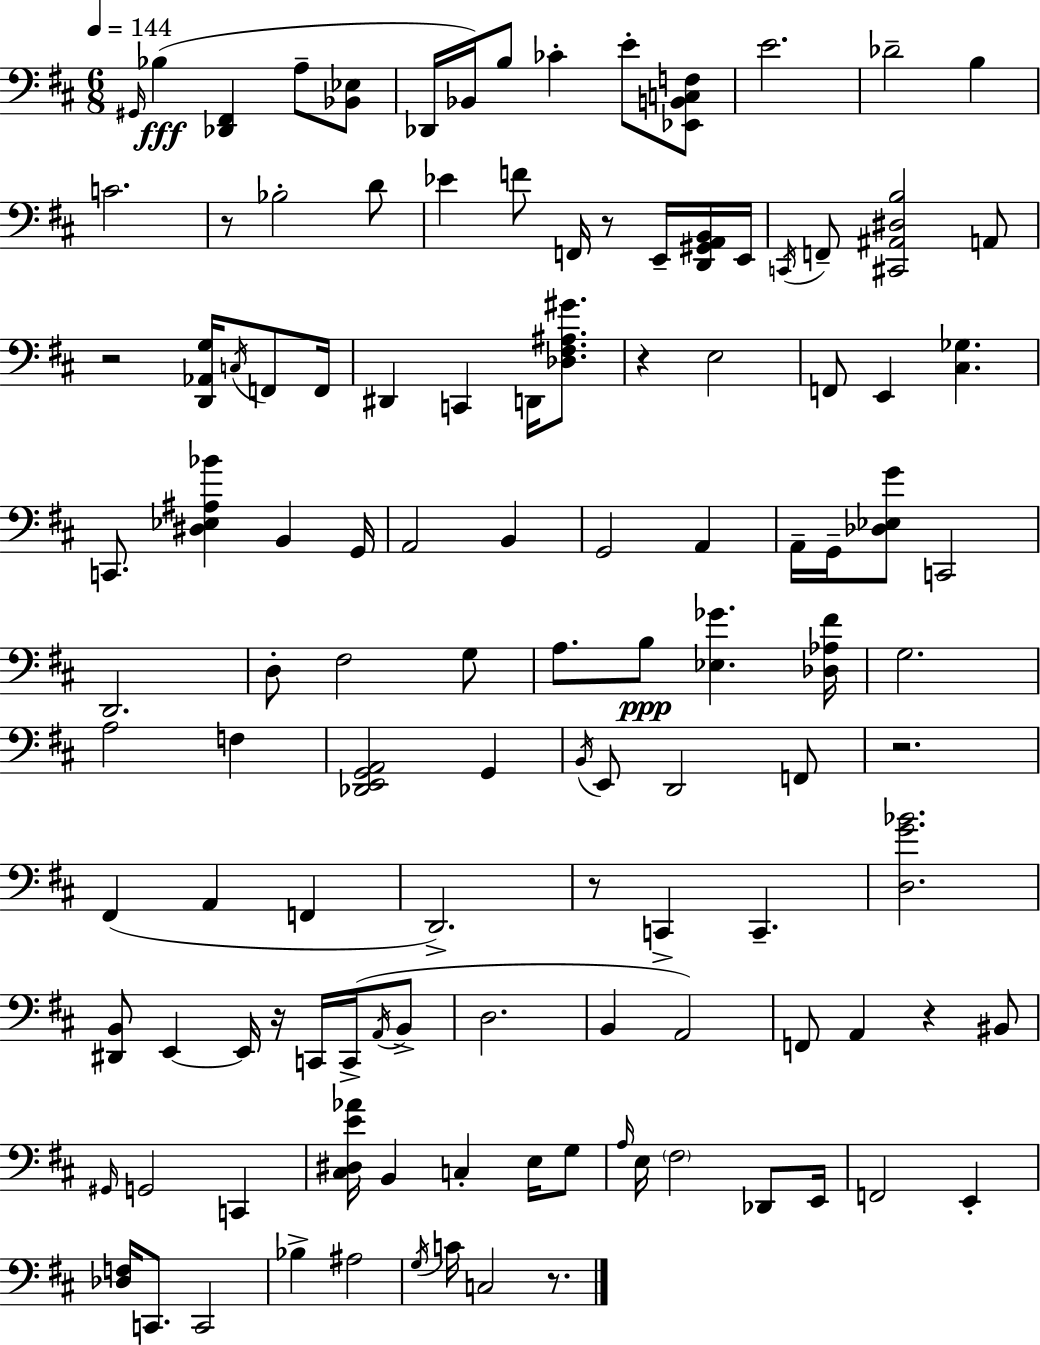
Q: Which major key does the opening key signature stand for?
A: D major